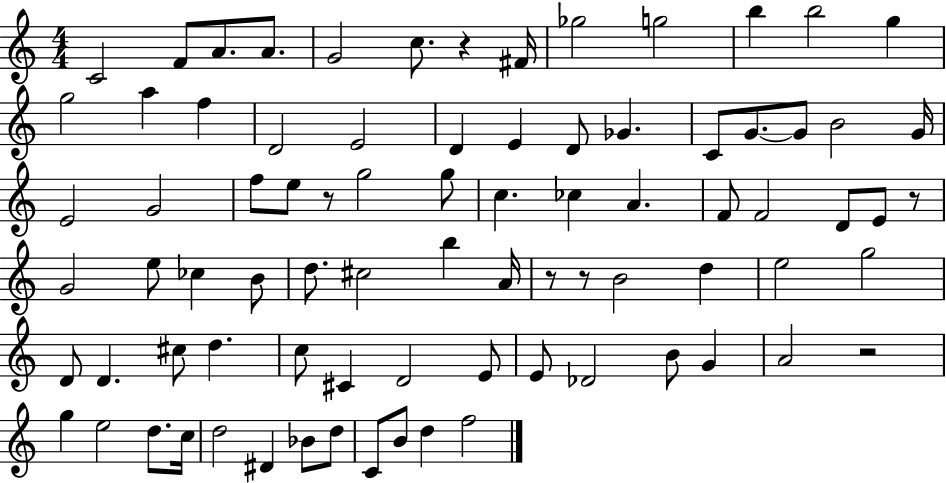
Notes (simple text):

C4/h F4/e A4/e. A4/e. G4/h C5/e. R/q F#4/s Gb5/h G5/h B5/q B5/h G5/q G5/h A5/q F5/q D4/h E4/h D4/q E4/q D4/e Gb4/q. C4/e G4/e. G4/e B4/h G4/s E4/h G4/h F5/e E5/e R/e G5/h G5/e C5/q. Cb5/q A4/q. F4/e F4/h D4/e E4/e R/e G4/h E5/e Cb5/q B4/e D5/e. C#5/h B5/q A4/s R/e R/e B4/h D5/q E5/h G5/h D4/e D4/q. C#5/e D5/q. C5/e C#4/q D4/h E4/e E4/e Db4/h B4/e G4/q A4/h R/h G5/q E5/h D5/e. C5/s D5/h D#4/q Bb4/e D5/e C4/e B4/e D5/q F5/h